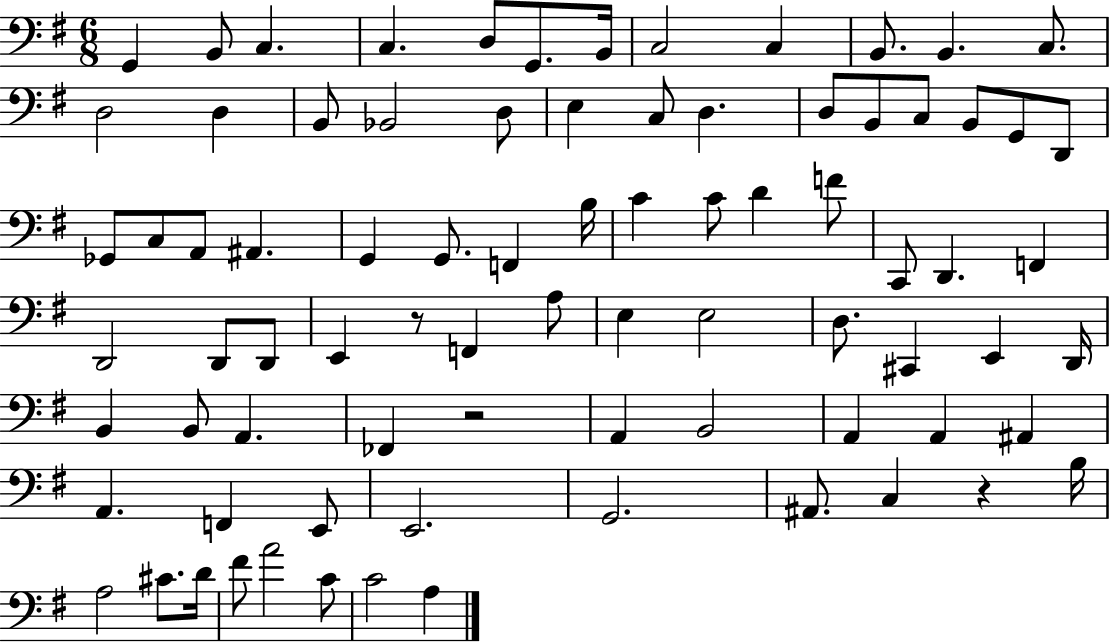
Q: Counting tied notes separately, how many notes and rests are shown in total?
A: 81